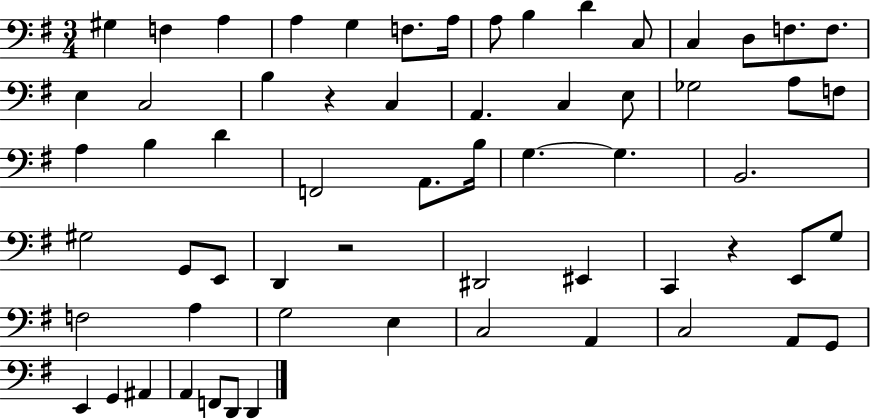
G#3/q F3/q A3/q A3/q G3/q F3/e. A3/s A3/e B3/q D4/q C3/e C3/q D3/e F3/e. F3/e. E3/q C3/h B3/q R/q C3/q A2/q. C3/q E3/e Gb3/h A3/e F3/e A3/q B3/q D4/q F2/h A2/e. B3/s G3/q. G3/q. B2/h. G#3/h G2/e E2/e D2/q R/h D#2/h E#2/q C2/q R/q E2/e G3/e F3/h A3/q G3/h E3/q C3/h A2/q C3/h A2/e G2/e E2/q G2/q A#2/q A2/q F2/e D2/e D2/q